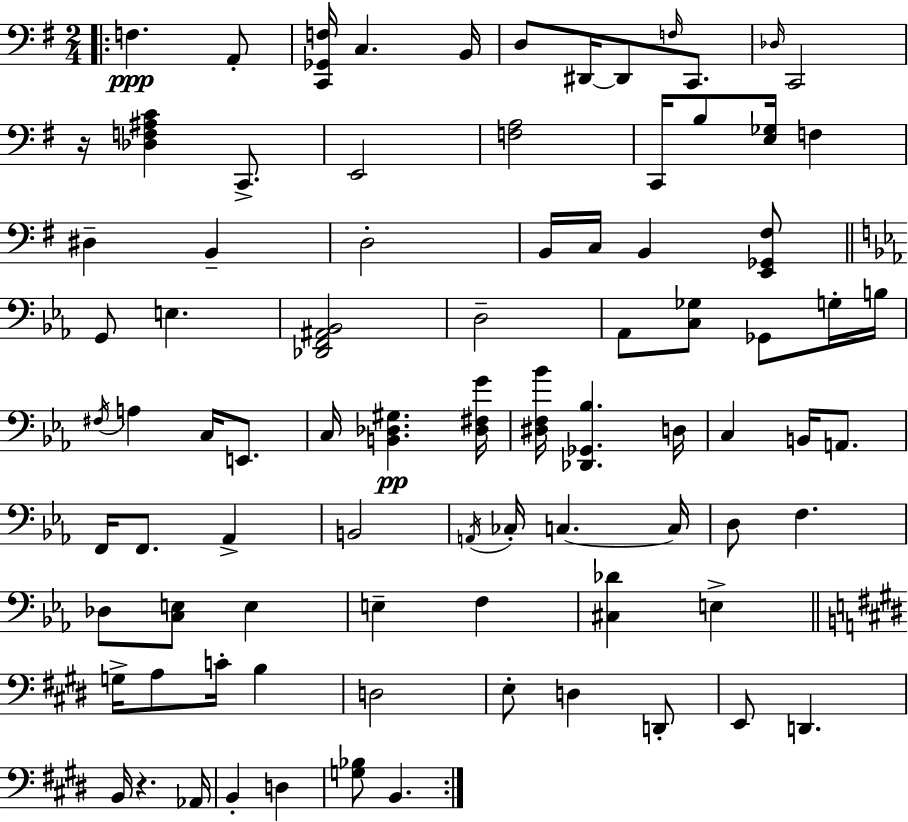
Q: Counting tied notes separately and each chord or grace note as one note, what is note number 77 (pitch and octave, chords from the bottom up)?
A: B2